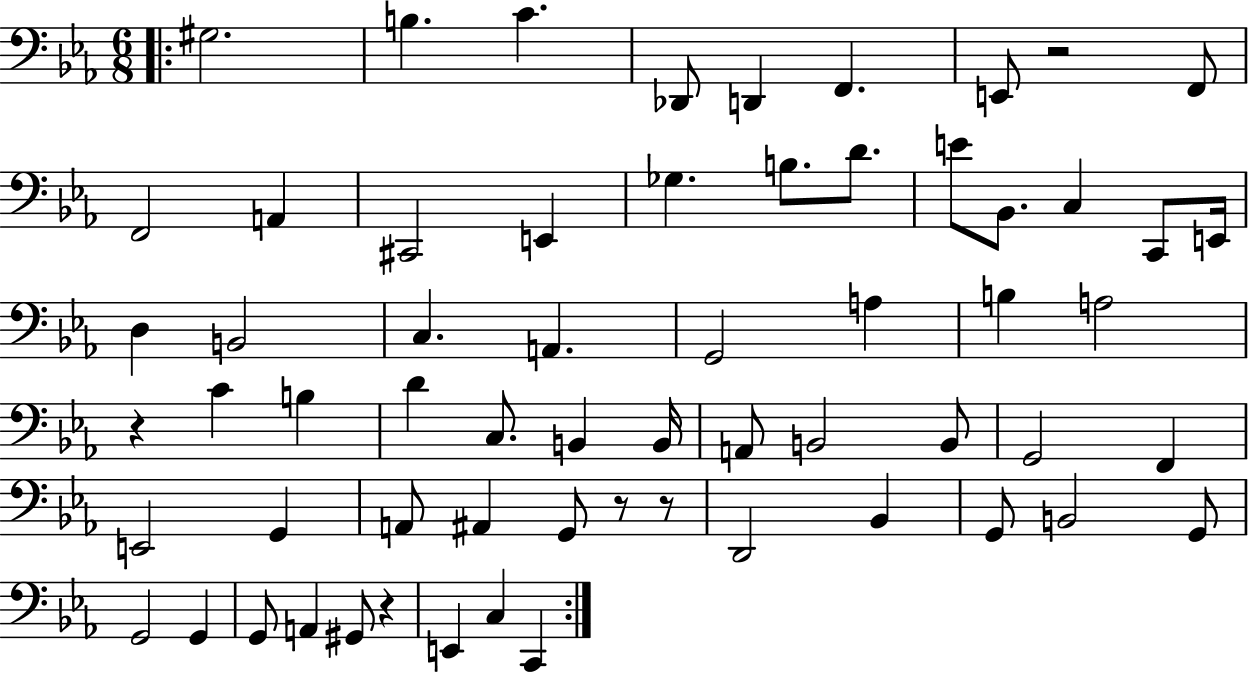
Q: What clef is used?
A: bass